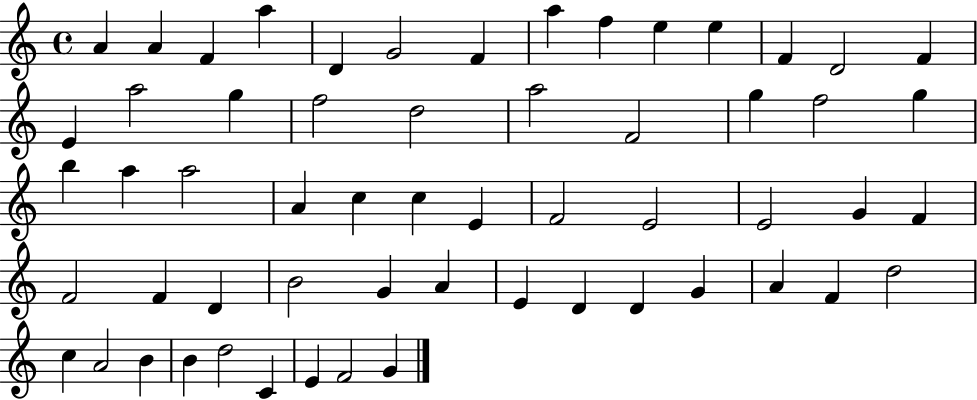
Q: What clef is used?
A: treble